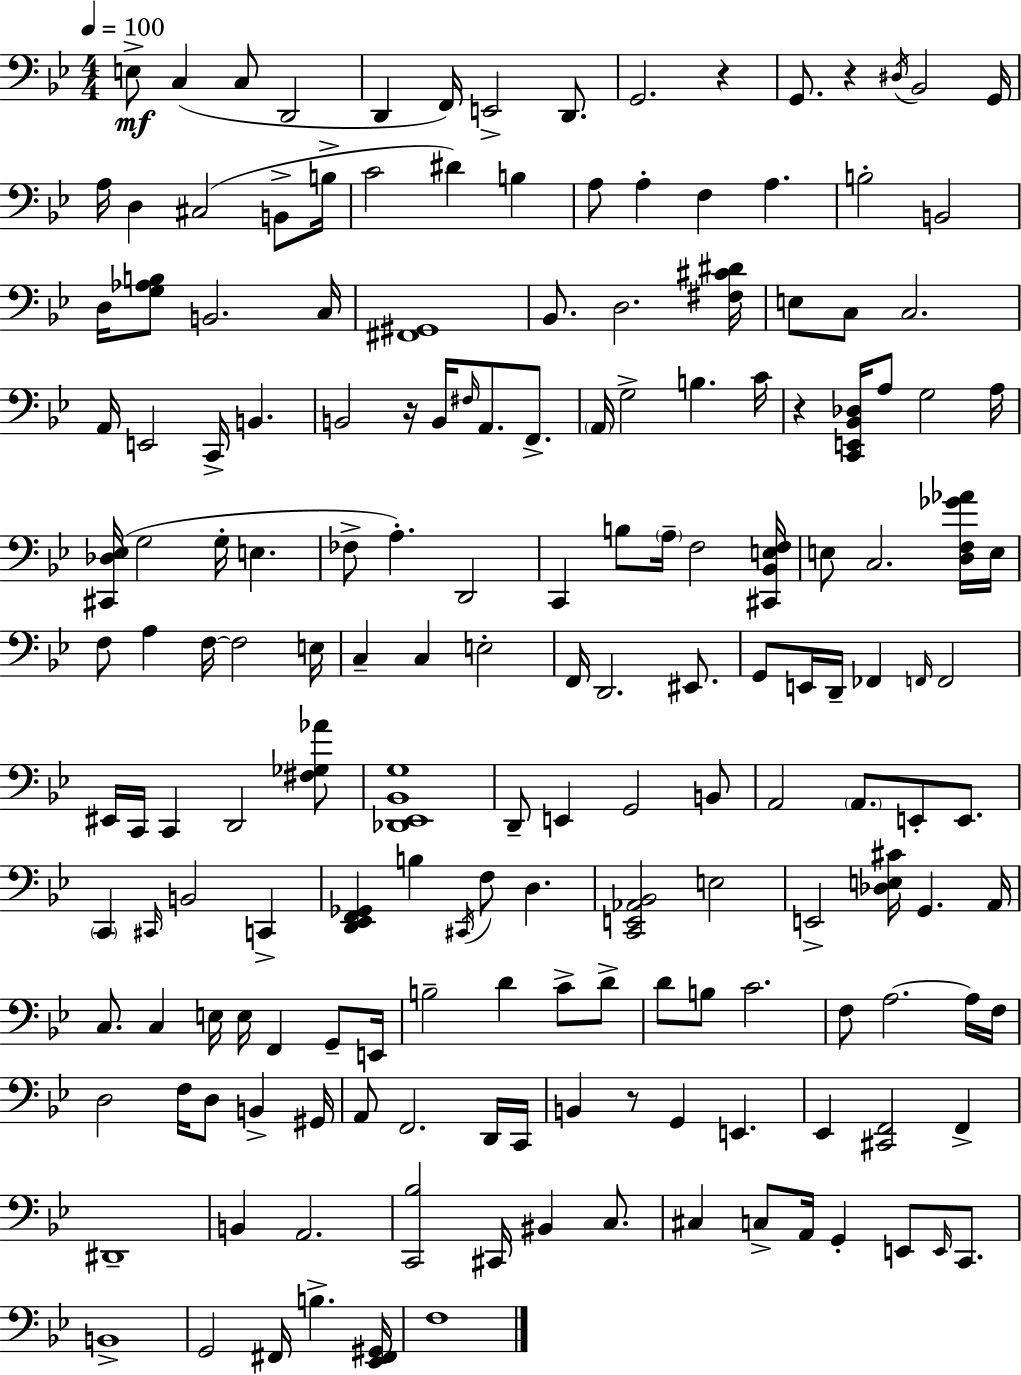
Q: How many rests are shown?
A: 5